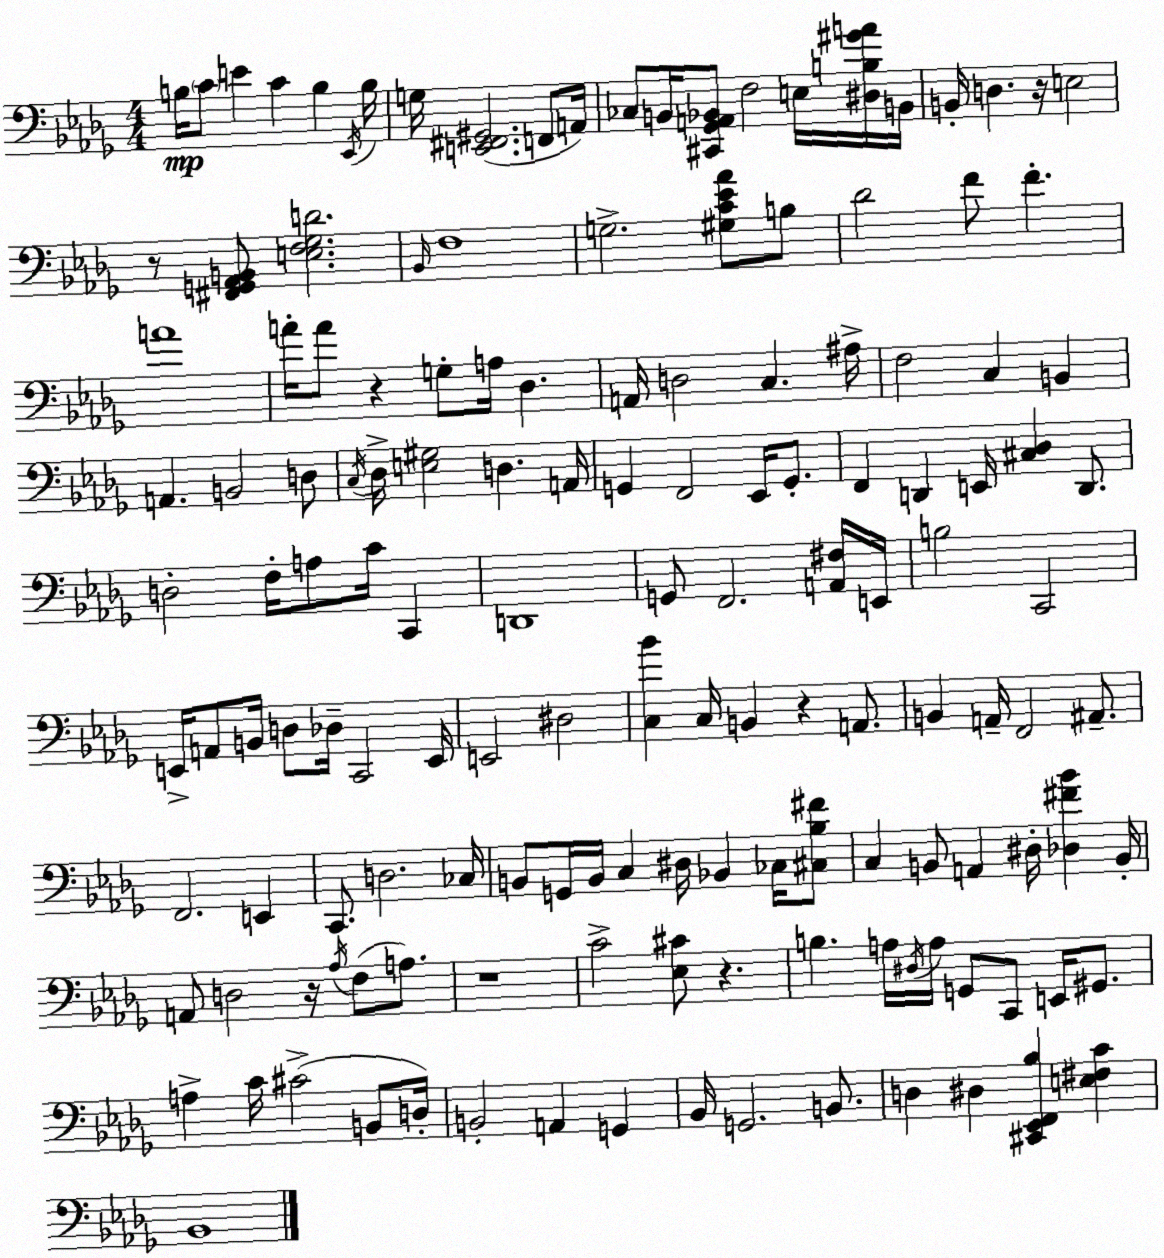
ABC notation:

X:1
T:
M:4/4
L:1/8
K:Bbm clef=bass
!mp!=B,/2 C =E2 C2 =B,2 {/_E,,/2} =B,/2 | =G,/2 ([=E,,^F,,^G,,]6 =F,, =A,,/2) | _C, =B,,/2 [^C,,G,,=A,,_B,,] F,4 =E,/2 [^D,=B,^G=A]/2 =B,,/2 | .=B,,/2 =D,3 z/2 =E,4 |
z [^F,,=G,,A,,=B,,] [=E,=F,_G,=D]6 | {B,,/2} F,8 | !accent!=G,6 [^G,CEA] =B, | D4 F .F3 |
=A8 | .=A/2 =A z2 .=G, =A,/2 D,3 | =A,,/2 =D,4 C,3 !accent!^A,/2 | F,4 C,2 =B,,2 |
=A,,3 =B,,4 =D, | {/C,/2} !accent!D,/2 [=E,^G,]4 =D,3 =A,,/2 | =G,,2 F,,4 E,,/2 .=G,,3/2 | F,,2 =D,,2 =E,,/2 [^C,_D,]2 =D,,3/2 |
.=D,4 .F,/2 =A, C/2 C,,2 | =D,,8 | =G,, F,,6 [=A,,^F,]/2 =E,,/2 | =B,4 C,,4 |
!accent!=E,,/2 =A,, =B,,/2 =D, !tenuto!_D,/2 C,,4 =E,,/2 | =E,,4 ^D,4 | [C,B]2 C,/2 =B,,2 z2 =A,,3/2 | =B,,2 !tenuto!=A,,/2 F,,4 !tenuto!^A,,3/2 |
F,,6 =E,,2 | C,,3/2 =D,6 _C,/2 | =B,, =G,,/2 =B,,/2 C,2 ^D,/2 _B,,2 _C,/2 [^C,_B,^F] | C,2 =B,, =A,,2 .^D,/2 [_D,^F_B]2 .=B,,/2 |
=A,, =D,4 z/2 {/_A,/2} (F, =A,3/2) | z8 | !accent!C4 [E,^C] z3 | =B,3 =A,/2 {/^D,/2} =A,/2 =G,, C,, =E,,/2 ^G,,3/2 |
!accent!=A,2 C/2 (!accent!^C4 =B,, .=D,/2) | .=B,,4 =A,,2 =G,,2 | B,,/2 =G,,6 =B,,3/2 | =D,2 ^D,2 [^C,,E,,F,,B,]2 [=E,^F,=C]2 |
B,,8 |]